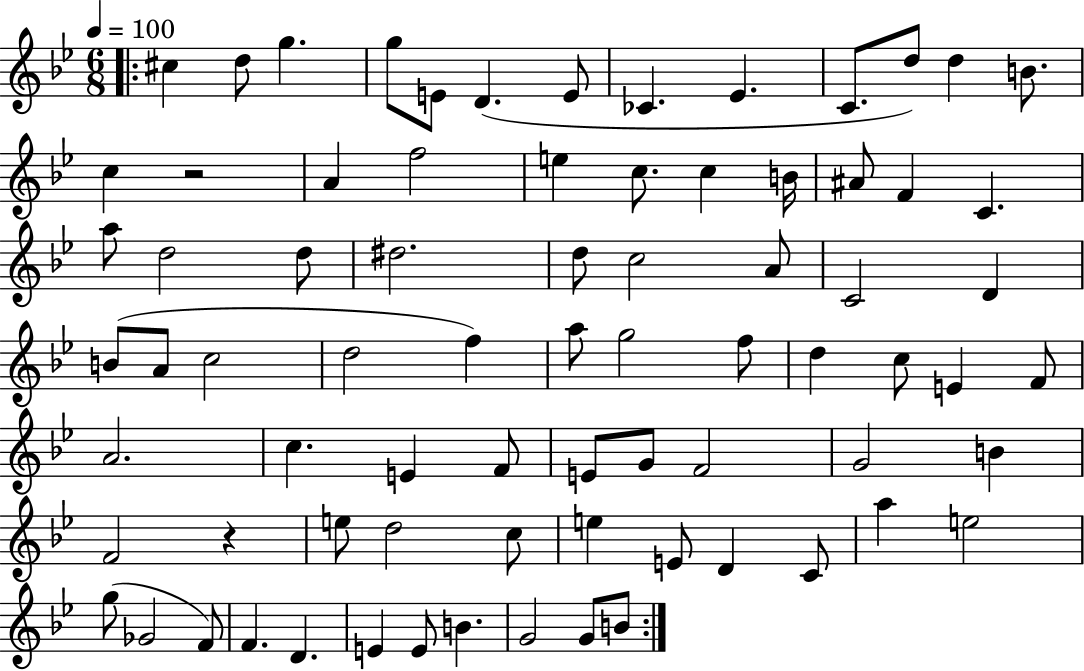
{
  \clef treble
  \numericTimeSignature
  \time 6/8
  \key bes \major
  \tempo 4 = 100
  \repeat volta 2 { \bar ".|:" cis''4 d''8 g''4. | g''8 e'8 d'4.( e'8 | ces'4. ees'4. | c'8. d''8) d''4 b'8. | \break c''4 r2 | a'4 f''2 | e''4 c''8. c''4 b'16 | ais'8 f'4 c'4. | \break a''8 d''2 d''8 | dis''2. | d''8 c''2 a'8 | c'2 d'4 | \break b'8( a'8 c''2 | d''2 f''4) | a''8 g''2 f''8 | d''4 c''8 e'4 f'8 | \break a'2. | c''4. e'4 f'8 | e'8 g'8 f'2 | g'2 b'4 | \break f'2 r4 | e''8 d''2 c''8 | e''4 e'8 d'4 c'8 | a''4 e''2 | \break g''8( ges'2 f'8) | f'4. d'4. | e'4 e'8 b'4. | g'2 g'8 b'8 | \break }
}